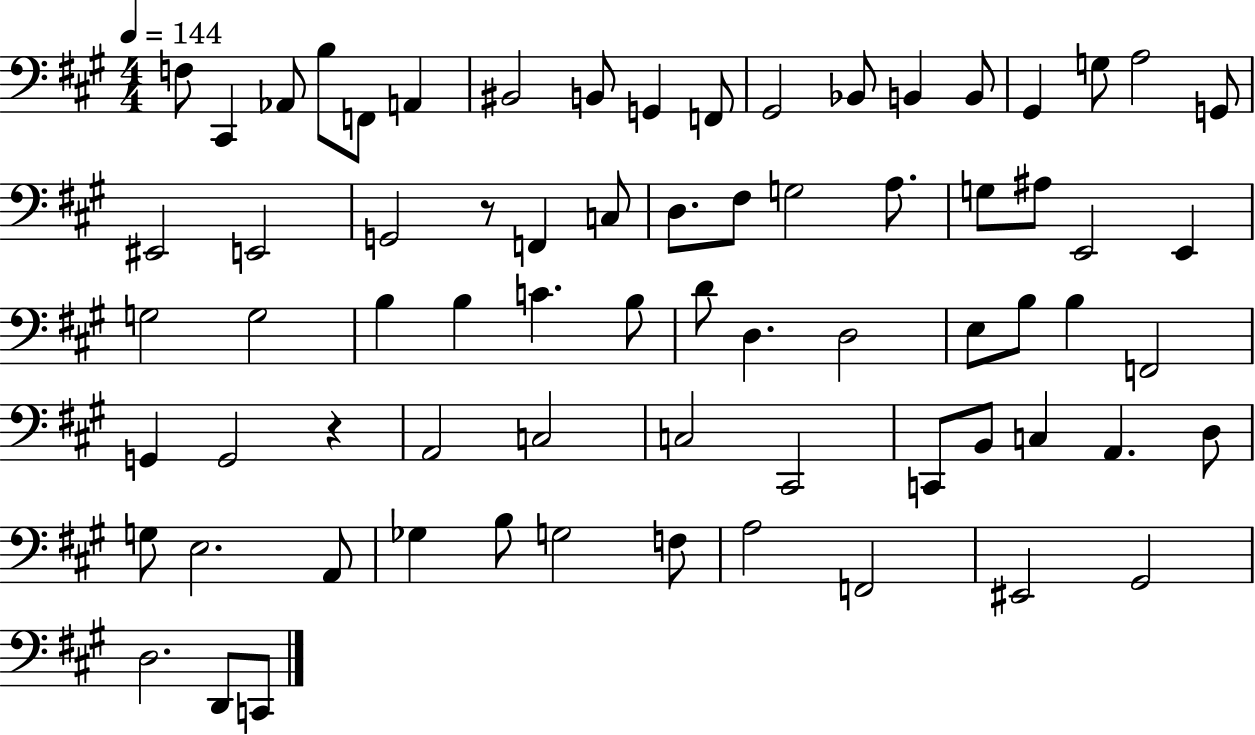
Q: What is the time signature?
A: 4/4